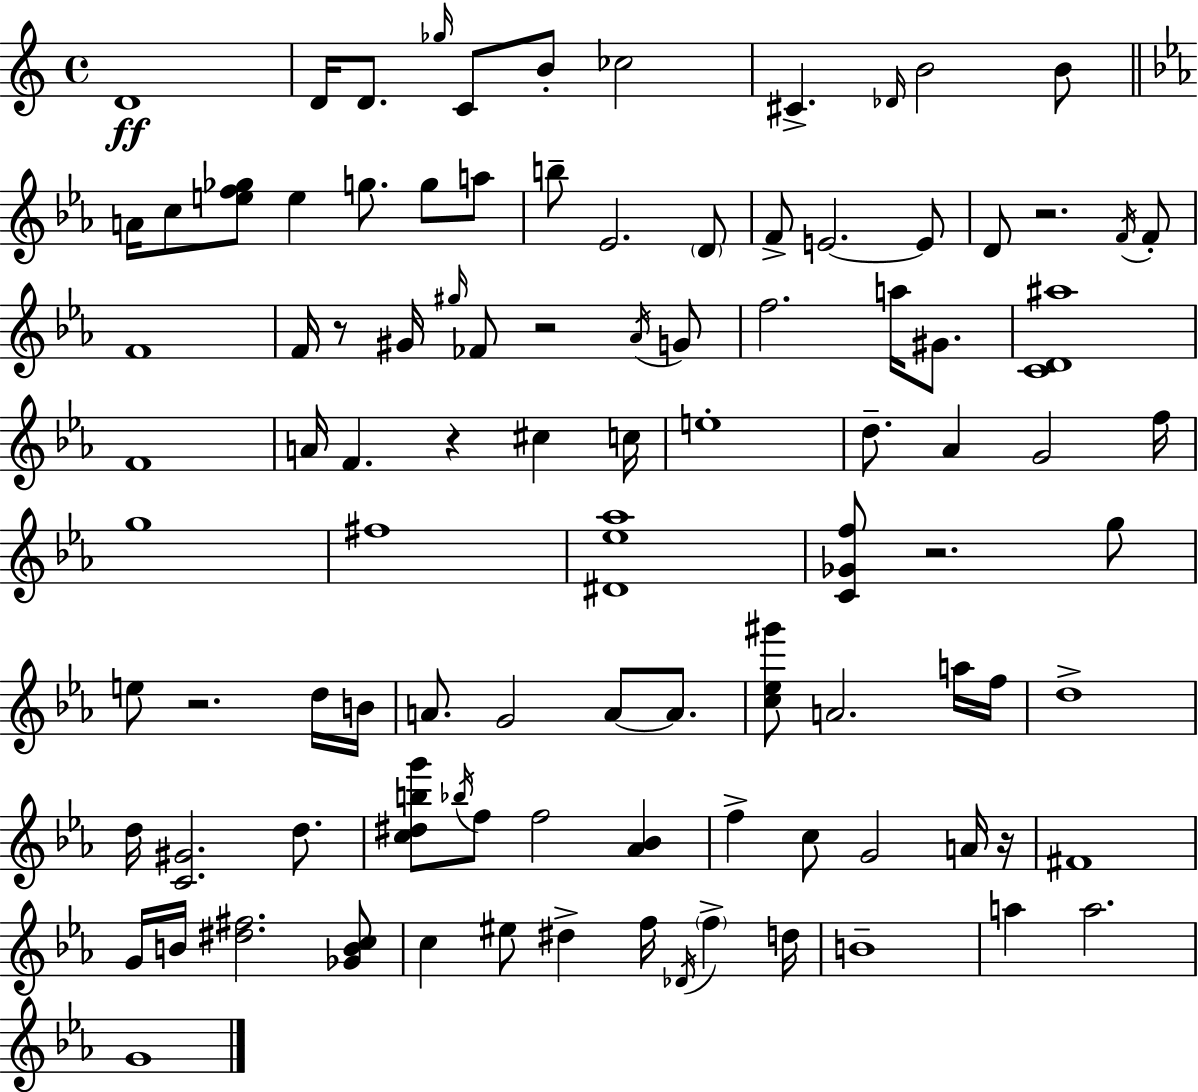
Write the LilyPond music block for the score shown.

{
  \clef treble
  \time 4/4
  \defaultTimeSignature
  \key c \major
  d'1\ff | d'16 d'8. \grace { ges''16 } c'8 b'8-. ces''2 | cis'4.-> \grace { des'16 } b'2 b'8 | \bar "||" \break \key c \minor a'16 c''8 <e'' f'' ges''>8 e''4 g''8. g''8 a''8 | b''8-- ees'2. \parenthesize d'8 | f'8-> e'2.~ e'8 | d'8 r2. \acciaccatura { f'16 } f'8-. | \break f'1 | f'16 r8 gis'16 \grace { gis''16 } fes'8 r2 \acciaccatura { aes'16 } g'8 | f''2. a''16 gis'8. | <c' d' ais''>1 | \break f'1 | a'16 f'4. r4 cis''4 c''16 | e''1-. | d''8.-- aes'4 g'2 f''16 | \break g''1 | fis''1 | <dis' ees'' aes''>1 | <c' ges' f''>8 r2. g''8 | \break e''8 r2. d''16 b'16 | a'8. g'2 a'8~ a'8. | <c'' ees'' gis'''>8 a'2. a''16 f''16 | d''1-> | \break d''16 <c' gis'>2. d''8. | <c'' dis'' b'' g'''>8 \acciaccatura { bes''16 } f''8 f''2 <aes' bes'>4 | f''4-> c''8 g'2 a'16 r16 | fis'1 | \break g'16 b'16 <dis'' fis''>2. <ges' b' c''>8 | c''4 eis''8 dis''4-> f''16 \acciaccatura { des'16 } \parenthesize f''4-> d''16 | b'1-- | a''4 a''2. | \break g'1 | \bar "|."
}